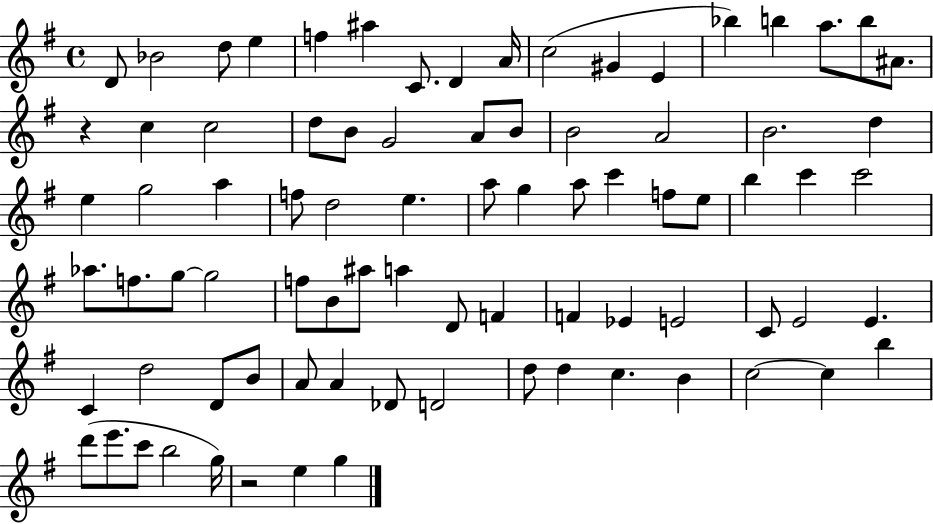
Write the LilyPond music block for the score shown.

{
  \clef treble
  \time 4/4
  \defaultTimeSignature
  \key g \major
  d'8 bes'2 d''8 e''4 | f''4 ais''4 c'8. d'4 a'16 | c''2( gis'4 e'4 | bes''4) b''4 a''8. b''8 ais'8. | \break r4 c''4 c''2 | d''8 b'8 g'2 a'8 b'8 | b'2 a'2 | b'2. d''4 | \break e''4 g''2 a''4 | f''8 d''2 e''4. | a''8 g''4 a''8 c'''4 f''8 e''8 | b''4 c'''4 c'''2 | \break aes''8. f''8. g''8~ g''2 | f''8 b'8 ais''8 a''4 d'8 f'4 | f'4 ees'4 e'2 | c'8 e'2 e'4. | \break c'4 d''2 d'8 b'8 | a'8 a'4 des'8 d'2 | d''8 d''4 c''4. b'4 | c''2~ c''4 b''4 | \break d'''8( e'''8. c'''8 b''2 g''16) | r2 e''4 g''4 | \bar "|."
}